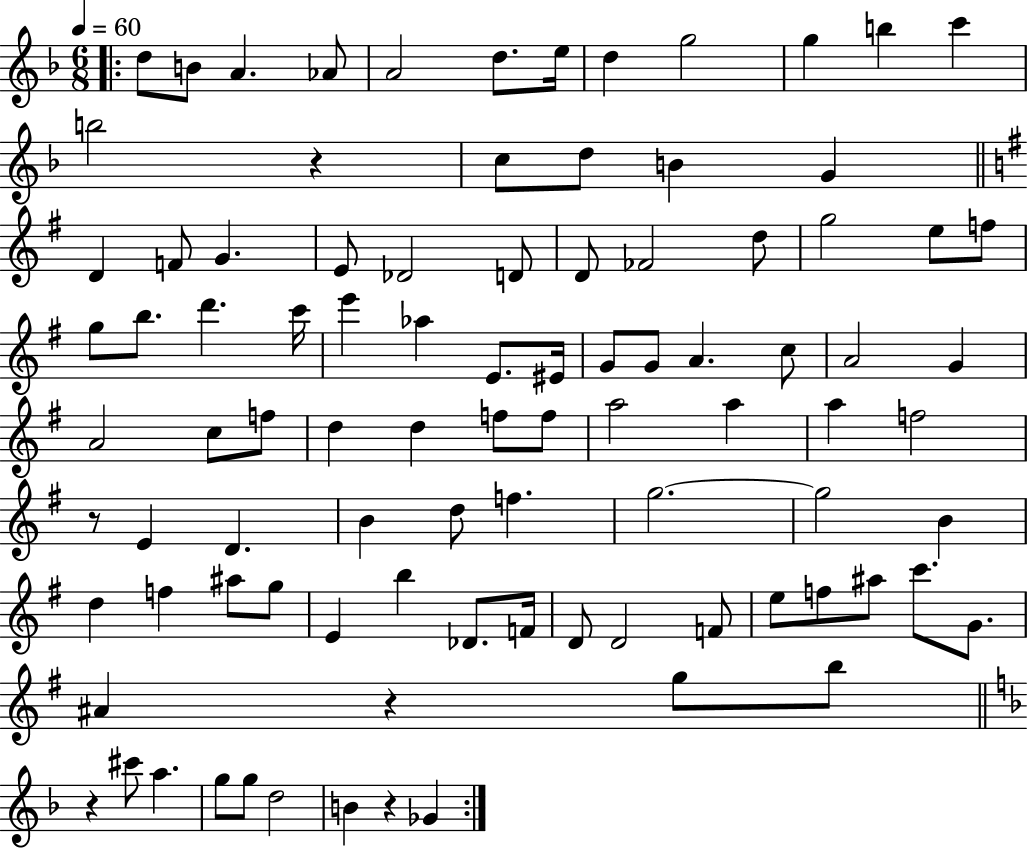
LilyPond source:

{
  \clef treble
  \numericTimeSignature
  \time 6/8
  \key f \major
  \tempo 4 = 60
  \repeat volta 2 { \bar ".|:" d''8 b'8 a'4. aes'8 | a'2 d''8. e''16 | d''4 g''2 | g''4 b''4 c'''4 | \break b''2 r4 | c''8 d''8 b'4 g'4 | \bar "||" \break \key g \major d'4 f'8 g'4. | e'8 des'2 d'8 | d'8 fes'2 d''8 | g''2 e''8 f''8 | \break g''8 b''8. d'''4. c'''16 | e'''4 aes''4 e'8. eis'16 | g'8 g'8 a'4. c''8 | a'2 g'4 | \break a'2 c''8 f''8 | d''4 d''4 f''8 f''8 | a''2 a''4 | a''4 f''2 | \break r8 e'4 d'4. | b'4 d''8 f''4. | g''2.~ | g''2 b'4 | \break d''4 f''4 ais''8 g''8 | e'4 b''4 des'8. f'16 | d'8 d'2 f'8 | e''8 f''8 ais''8 c'''8. g'8. | \break ais'4 r4 g''8 b''8 | \bar "||" \break \key f \major r4 cis'''8 a''4. | g''8 g''8 d''2 | b'4 r4 ges'4 | }
}